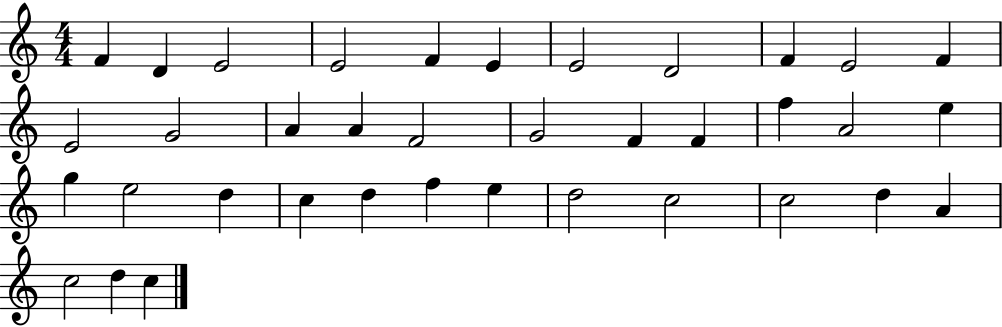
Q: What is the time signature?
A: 4/4